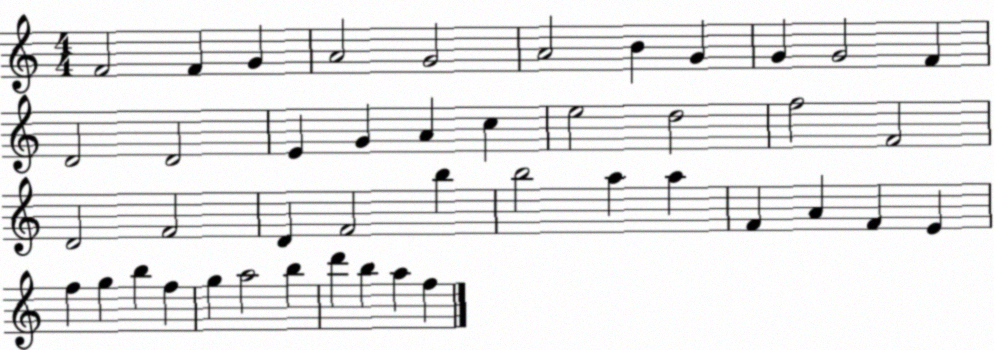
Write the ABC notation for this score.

X:1
T:
M:4/4
L:1/8
K:C
F4 F2 G2 | A4 G4 | A4 B2 G2 | G2 G4 F2 |
D4 D4 | E2 G2 A2 c2 | e4 d4 | f4 F4 |
D4 F4 | D2 F4 b2 | b4 a2 a2 | F2 A2 F2 E2 |
f2 g2 b2 f2 | g2 a4 b2 | d'2 b2 a2 f2 |]